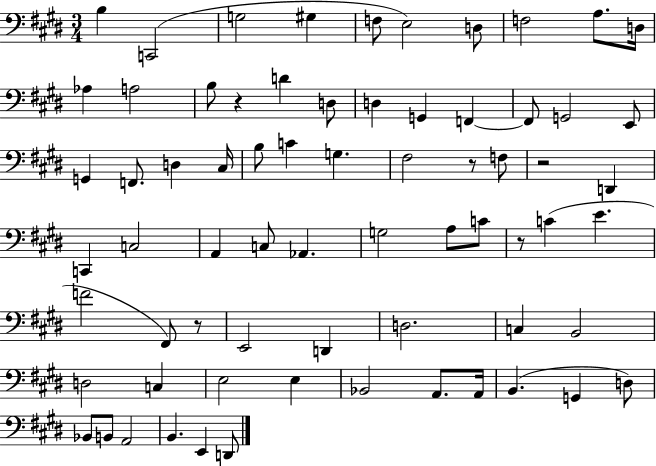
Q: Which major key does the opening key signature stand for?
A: E major